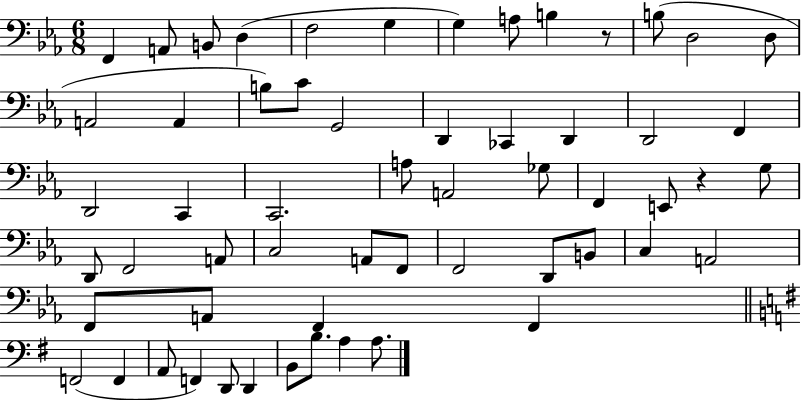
X:1
T:
M:6/8
L:1/8
K:Eb clef=bass
F,,2 =A,, =B,, (D,2 | F,4 G,2 | G,2) =A, =B,2 z | (=B, D,4 D, |
=A,,4 =A,,2 | =B,) C G,,4 | D,,2 _C,,2 D,,2 | D,,4 F,,2 |
D,,4 C,,2 | C,,6 | =A, =A,,4 _G, | F,,2 =E,, z2 G, |
D,, F,,4 =A,, | C,4 =A,, F,, | F,,4 D,, =B,, | C,2 =A,,4 |
F,, =A,, F,,2 F,,2 ||
K:G clef=bass
(=F,,4 =F,,2 | A,, =F,,2) D,, D,,2 | B,, B,3/2 A,2 A,3/2 |]